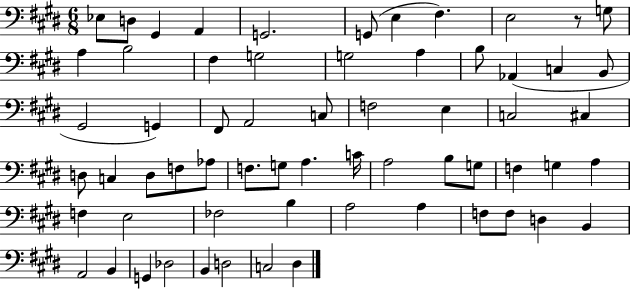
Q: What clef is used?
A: bass